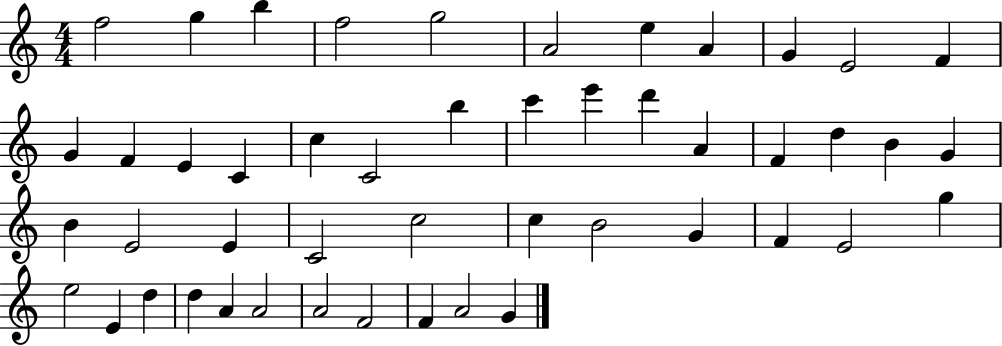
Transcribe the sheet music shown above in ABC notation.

X:1
T:
M:4/4
L:1/8
K:C
f4 g2 b2 | f4 g4 | A4 e2 A2 | G2 E4 F2 |
G2 F2 E2 C2 | c2 C4 b2 | c'2 e'2 d'2 A2 | F2 d2 B2 G2 |
B2 E4 E2 | C4 c4 | c2 B4 G2 | F2 E4 g2 |
e4 E2 d2 | d2 A2 A4 | A4 F4 | F2 A4 G2 |]